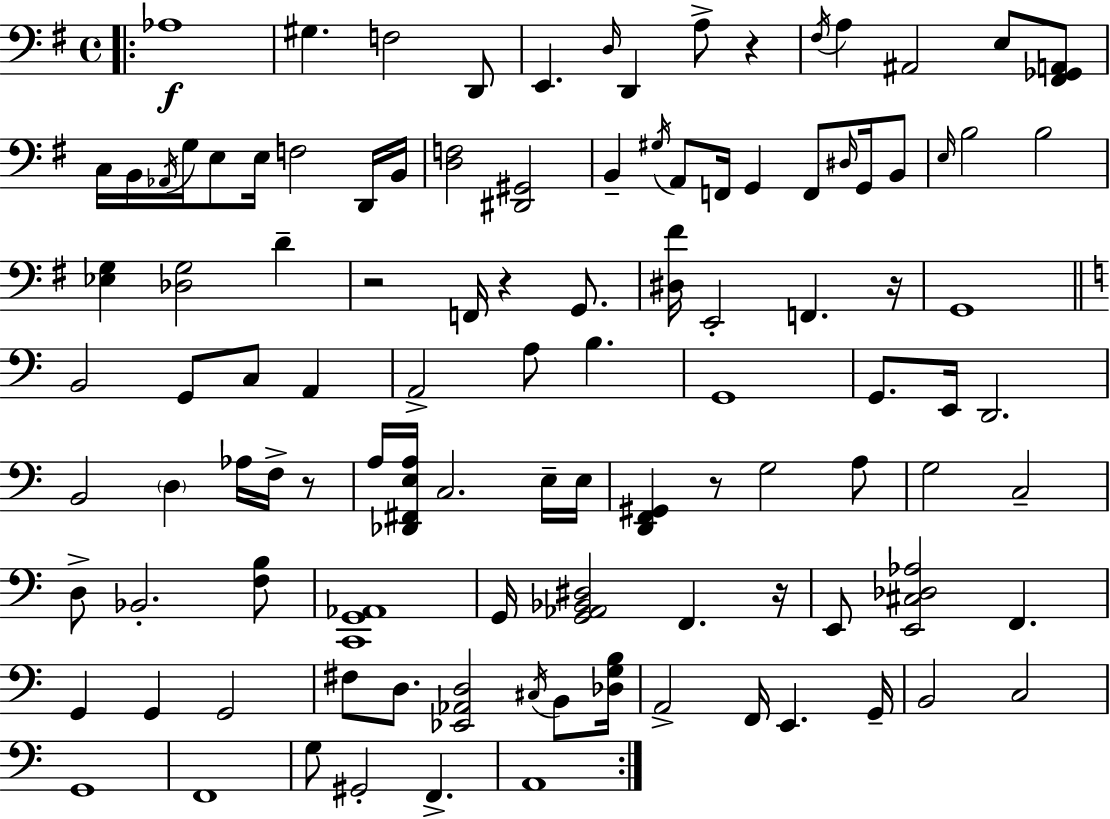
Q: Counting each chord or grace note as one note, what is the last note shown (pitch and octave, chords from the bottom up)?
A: A2